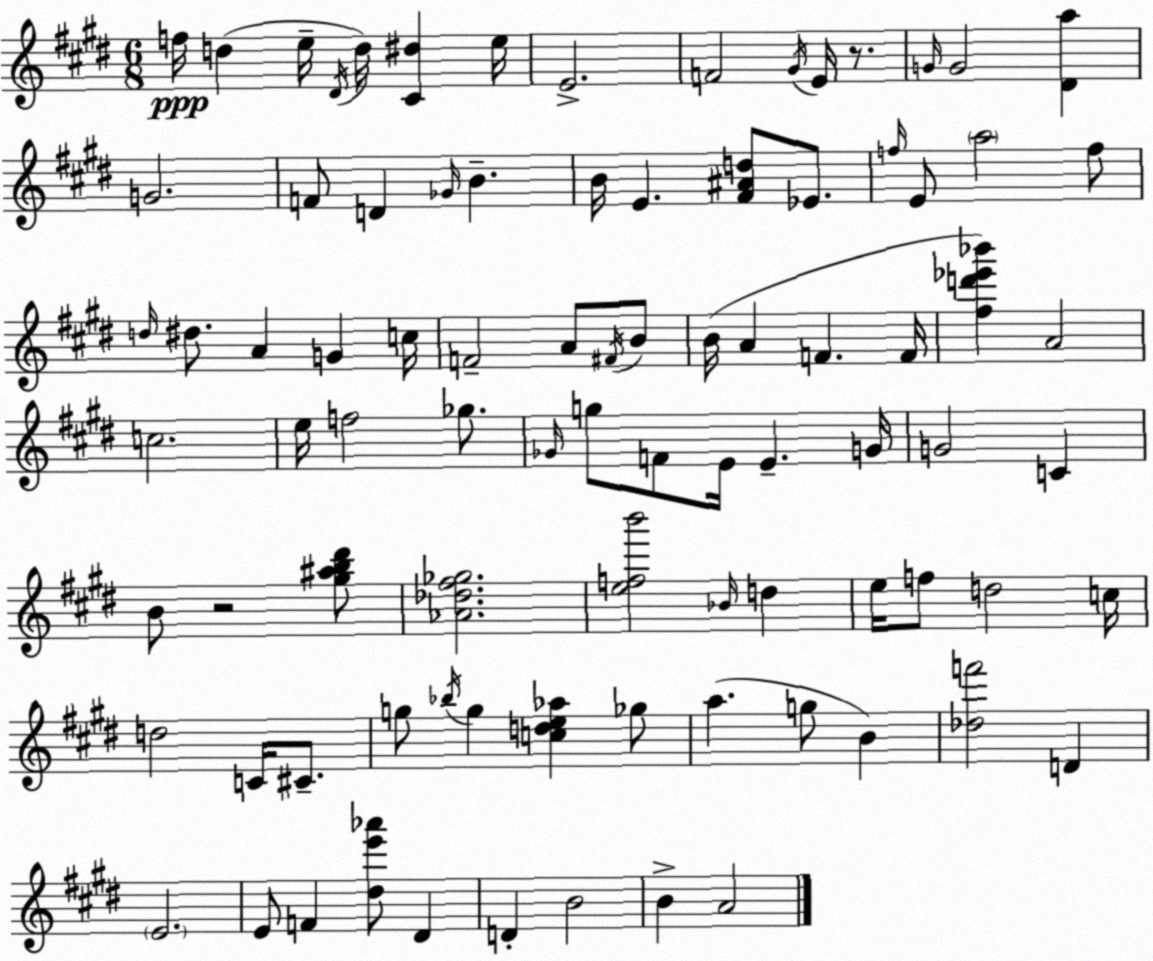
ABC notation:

X:1
T:
M:6/8
L:1/8
K:E
!ppp!=f/2 (=d2 !tenuto!e/2 {/^D/2} =d/2) [C^d]2 e/2 | !accent!E6 | =F4 {/G/2} E/2 z3/2 | {=G/2} =G4 [Da]2 |
=G6 | =F =D2 {_G/2} !tenuto!B3 | B/2 E3 [F^A=d] _E3/2 | {=f/2} E a4 =f |
{=d/2} ^d3/2 A2 =G2 =c/2 | !tenuto!=F4 A {/^F/2} B | (B/2 A2 =F3 =F/2 | [f=d'_e'_b']2) A4 |
=c6 | e/2 =f4 _g3/2 | {_G/2} =g =F E/2 !tenuto!E3 =G/2 | =G4 =C2 |
B z4 [g^abd'] | [_A_df_g]6 | [e=fb']4 {_B/2} =d2 | e/2 =f =d4 =c/2 |
=d4 =C/2 !tenuto!^C3/2 | =g {/_b/2} =g2 [=c=de_a]2 _g | (a3 =g B2) | [_d=f']4 =D2 |
E6 | E =F2 [de'_a'] D2 | .=D2 B4 | !accent!B2 A4 |]